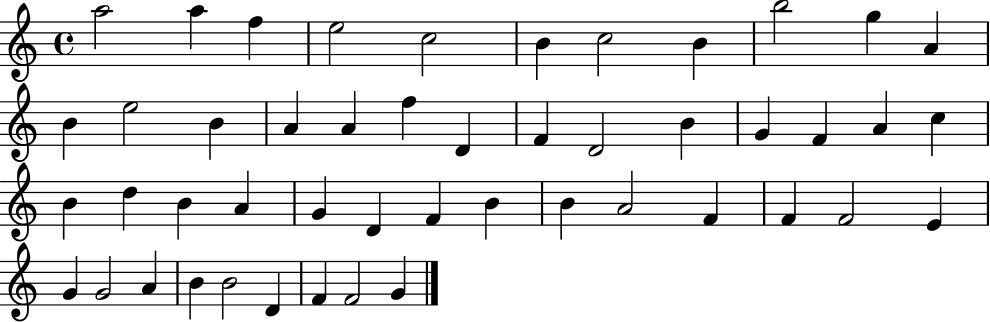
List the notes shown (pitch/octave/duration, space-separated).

A5/h A5/q F5/q E5/h C5/h B4/q C5/h B4/q B5/h G5/q A4/q B4/q E5/h B4/q A4/q A4/q F5/q D4/q F4/q D4/h B4/q G4/q F4/q A4/q C5/q B4/q D5/q B4/q A4/q G4/q D4/q F4/q B4/q B4/q A4/h F4/q F4/q F4/h E4/q G4/q G4/h A4/q B4/q B4/h D4/q F4/q F4/h G4/q